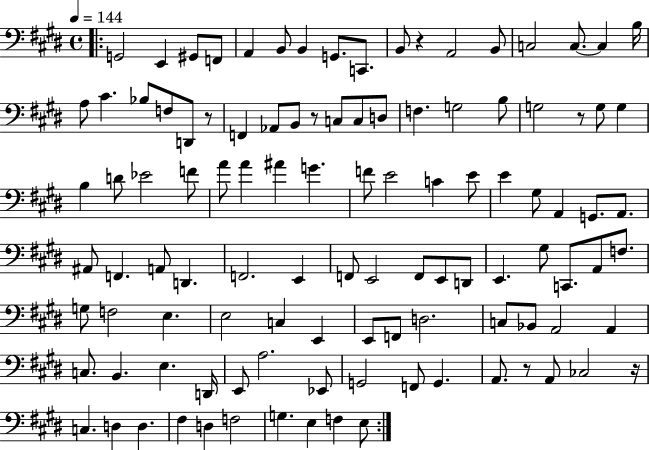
{
  \clef bass
  \time 4/4
  \defaultTimeSignature
  \key e \major
  \tempo 4 = 144
  \repeat volta 2 { \bar ".|:" g,2 e,4 gis,8 f,8 | a,4 b,8 b,4 g,8. c,8. | b,8 r4 a,2 b,8 | c2 c8.~ c4 b16 | \break a8 cis'4. bes8 f8 d,8 r8 | f,4 aes,8 b,8 r8 c8 c8 d8 | f4. g2 b8 | g2 r8 g8 g4 | \break b4 d'8 ees'2 f'8 | a'8 a'4 ais'4 g'4. | f'8 e'2 c'4 e'8 | e'4 gis8 a,4 g,8. a,8. | \break ais,8 f,4. a,8 d,4. | f,2. e,4 | f,8 e,2 f,8 e,8 d,8 | e,4. gis8 c,8. a,8 f8. | \break g8 f2 e4. | e2 c4 e,4 | e,8 f,8 d2. | c8 bes,8 a,2 a,4 | \break c8. b,4. e4. d,16 | e,8 a2. ees,8 | g,2 f,8 g,4. | a,8. r8 a,8 ces2 r16 | \break c4. d4 d4. | fis4 d4 f2 | g4. e4 f4 e8 | }
}